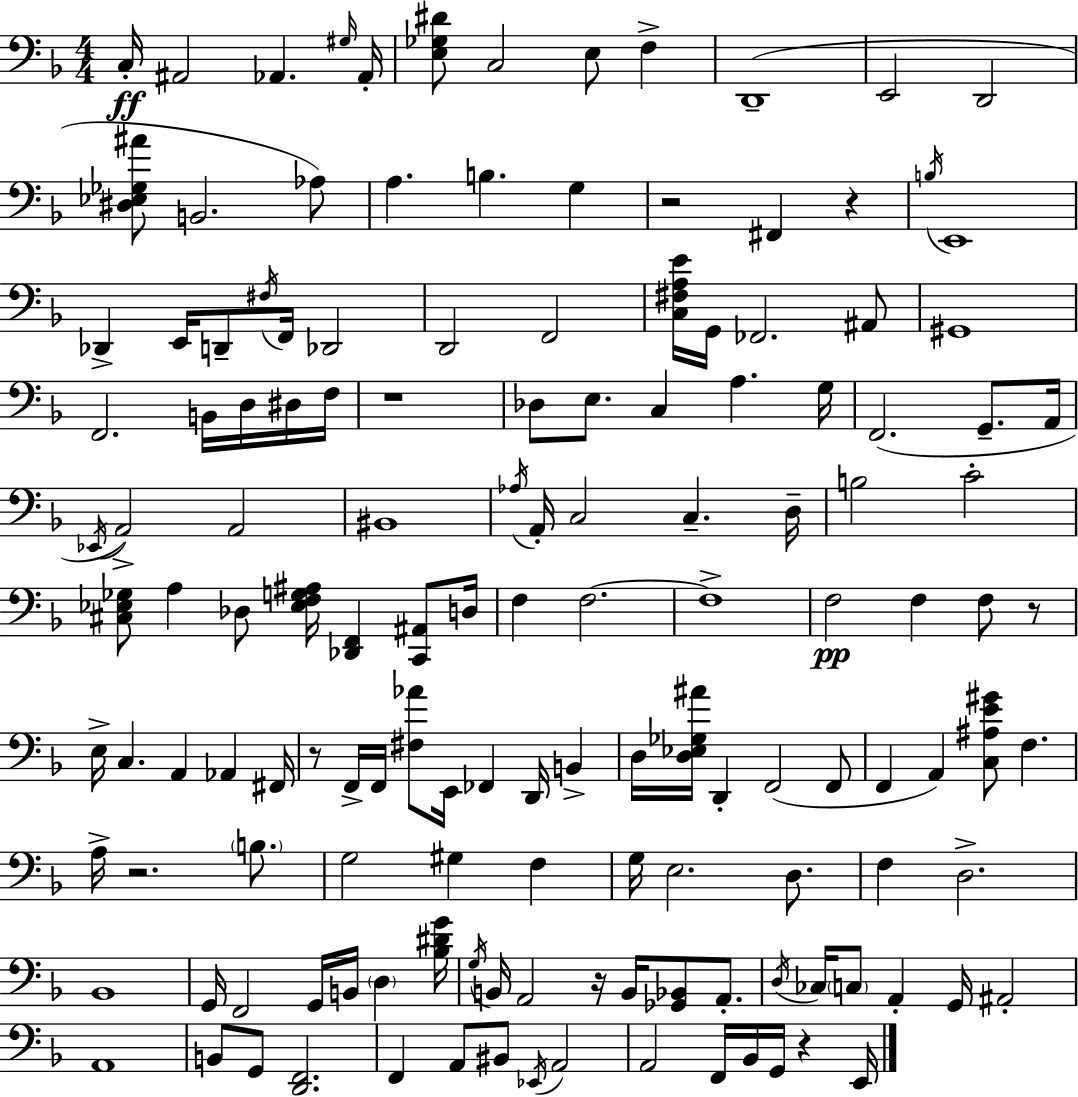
C3/s A#2/h Ab2/q. {G#3/s} Ab2/s [E3,Gb3,D#4]/e C3/h E3/e F3/q D2/w E2/h D2/h [D#3,Eb3,Gb3,A#4]/e B2/h. Ab3/e A3/q. B3/q. G3/q R/h F#2/q R/q {B3/s} E2/w Db2/q E2/s D2/e {F#3/s} F2/s Db2/h D2/h F2/h [C3,F#3,A3,E4]/s G2/s Fb2/h. A#2/e G#2/w F2/h. B2/s D3/s D#3/s F3/s R/w Db3/e E3/e. C3/q A3/q. G3/s F2/h. G2/e. A2/s {Eb2/s} A2/h A2/h B#2/w {Ab3/s} A2/s C3/h C3/q. D3/s B3/h C4/h [C#3,Eb3,Gb3]/e A3/q Db3/e [Eb3,F3,G3,A#3]/s [Db2,F2]/q [C2,A#2]/e D3/s F3/q F3/h. F3/w F3/h F3/q F3/e R/e E3/s C3/q. A2/q Ab2/q F#2/s R/e F2/s F2/s [F#3,Ab4]/e E2/s Fb2/q D2/s B2/q D3/s [D3,Eb3,Gb3,A#4]/s D2/q F2/h F2/e F2/q A2/q [C3,A#3,E4,G#4]/e F3/q. A3/s R/h. B3/e. G3/h G#3/q F3/q G3/s E3/h. D3/e. F3/q D3/h. Bb2/w G2/s F2/h G2/s B2/s D3/q [Bb3,D#4,G4]/s {G3/s} B2/s A2/h R/s B2/s [Gb2,Bb2]/e A2/e. {D3/s} Cb3/s C3/e A2/q G2/s A#2/h A2/w B2/e G2/e [D2,F2]/h. F2/q A2/e B#2/e {Eb2/s} A2/h A2/h F2/s Bb2/s G2/s R/q E2/s